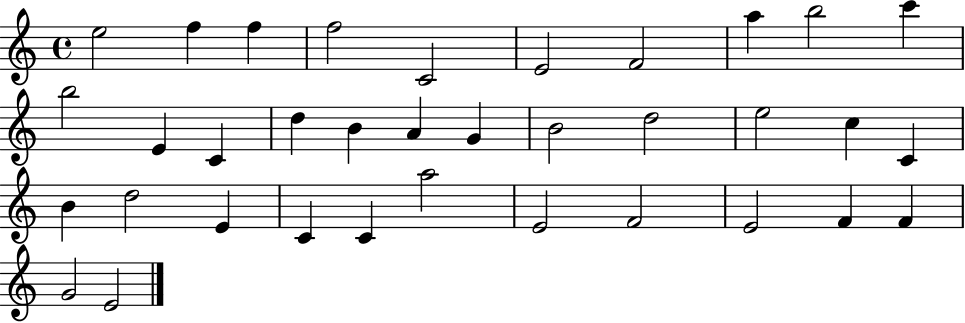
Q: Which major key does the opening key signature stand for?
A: C major